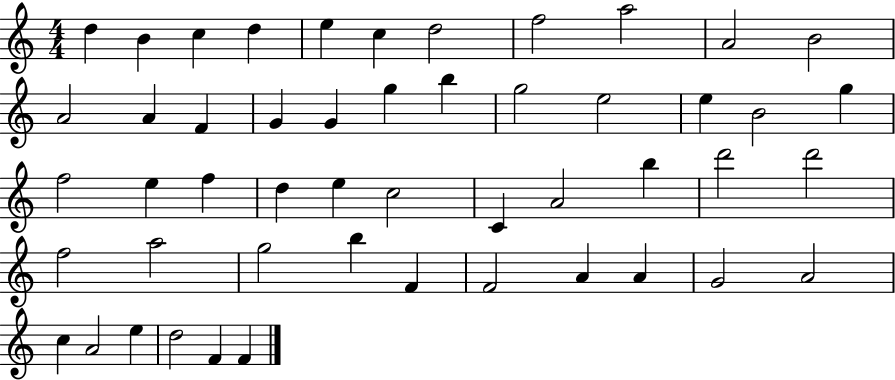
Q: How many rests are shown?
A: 0